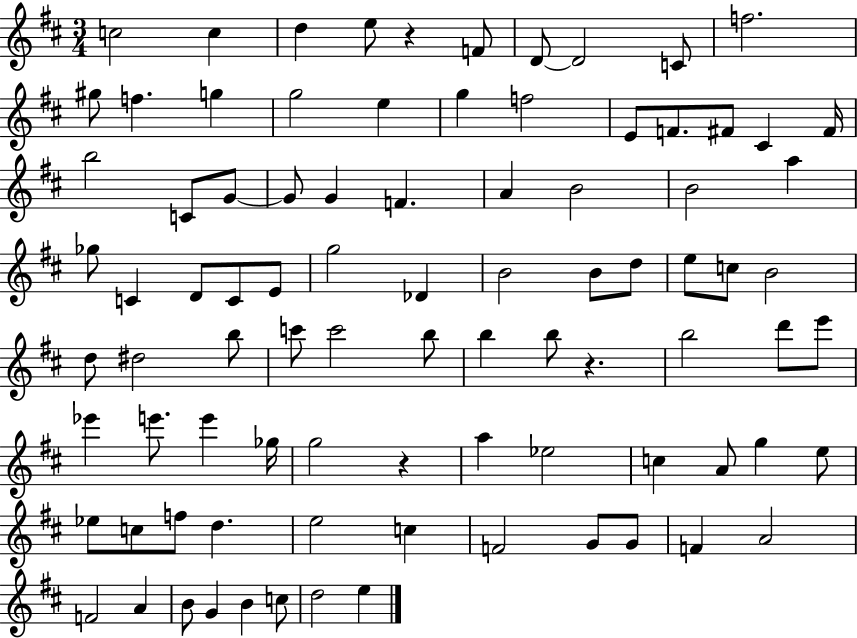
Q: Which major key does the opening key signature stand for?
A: D major